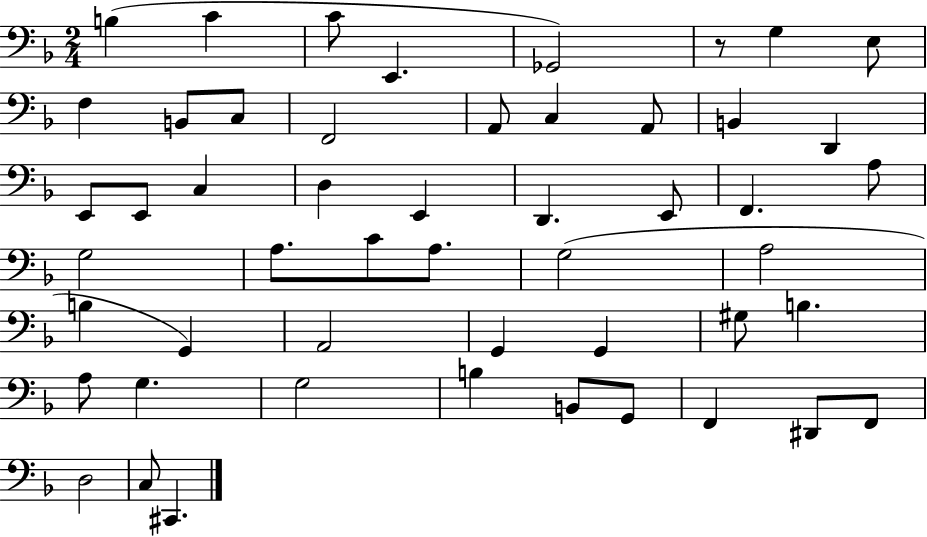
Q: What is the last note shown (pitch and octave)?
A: C#2